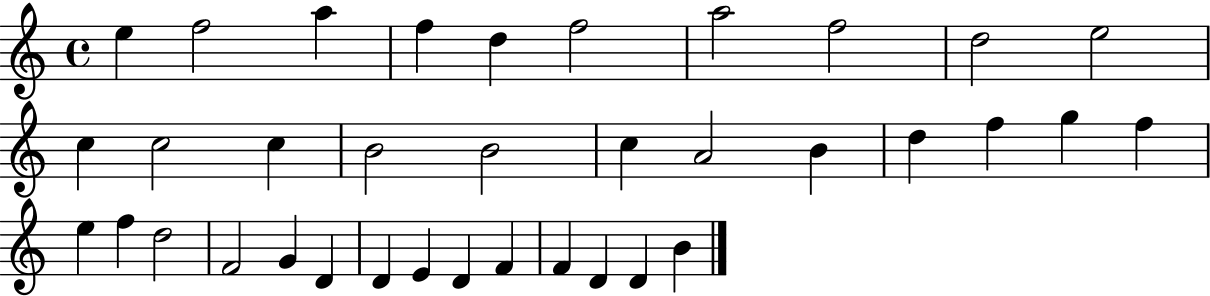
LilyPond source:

{
  \clef treble
  \time 4/4
  \defaultTimeSignature
  \key c \major
  e''4 f''2 a''4 | f''4 d''4 f''2 | a''2 f''2 | d''2 e''2 | \break c''4 c''2 c''4 | b'2 b'2 | c''4 a'2 b'4 | d''4 f''4 g''4 f''4 | \break e''4 f''4 d''2 | f'2 g'4 d'4 | d'4 e'4 d'4 f'4 | f'4 d'4 d'4 b'4 | \break \bar "|."
}